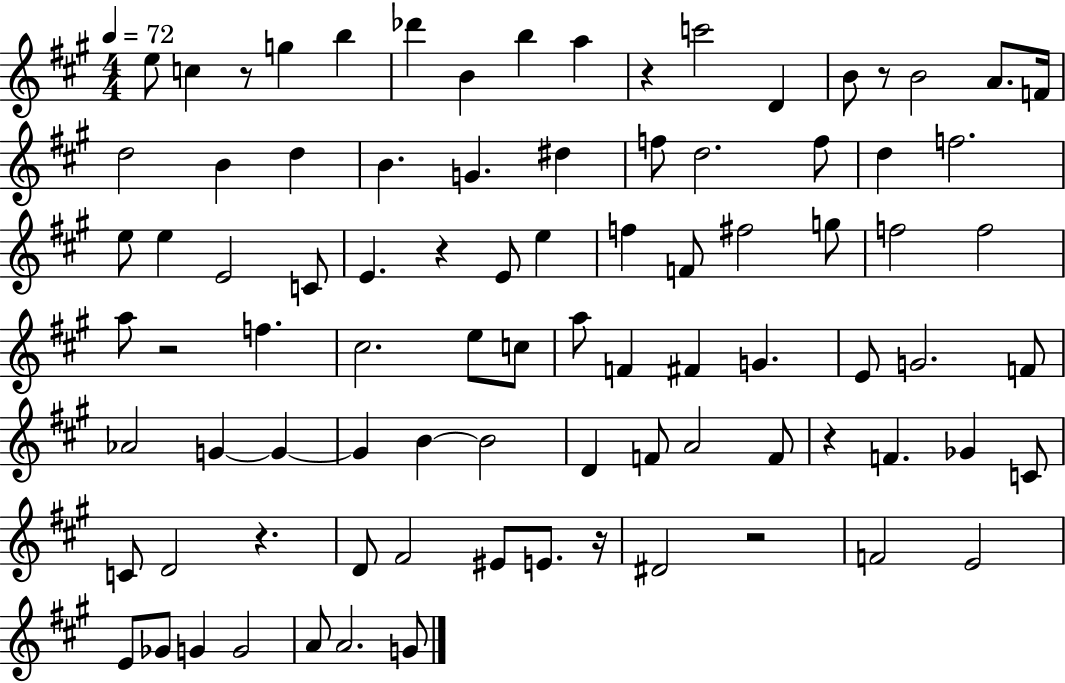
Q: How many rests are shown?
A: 9